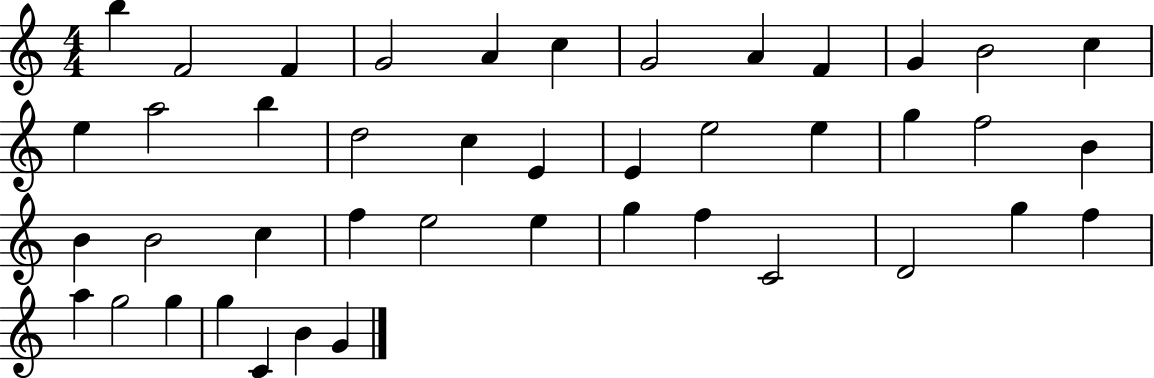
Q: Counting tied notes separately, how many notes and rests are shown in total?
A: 43